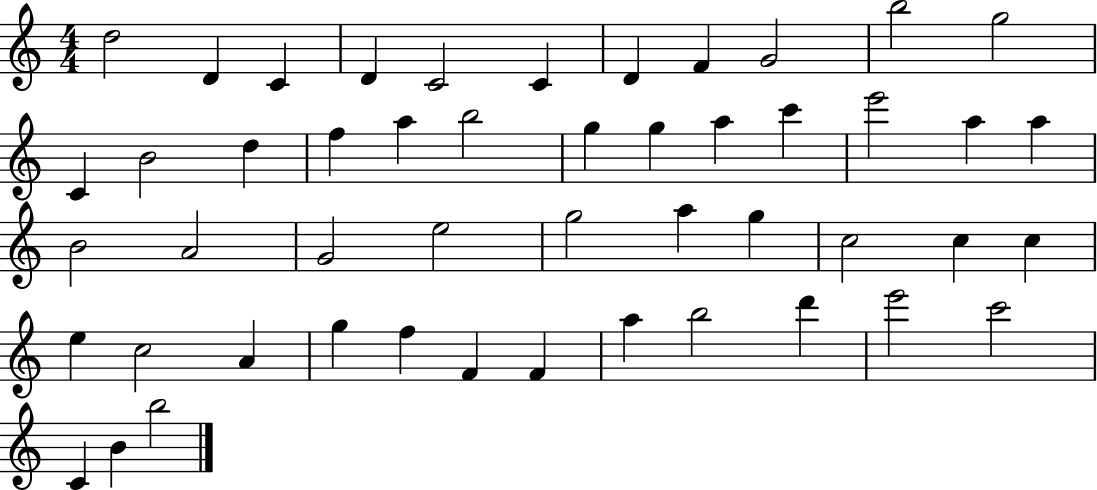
D5/h D4/q C4/q D4/q C4/h C4/q D4/q F4/q G4/h B5/h G5/h C4/q B4/h D5/q F5/q A5/q B5/h G5/q G5/q A5/q C6/q E6/h A5/q A5/q B4/h A4/h G4/h E5/h G5/h A5/q G5/q C5/h C5/q C5/q E5/q C5/h A4/q G5/q F5/q F4/q F4/q A5/q B5/h D6/q E6/h C6/h C4/q B4/q B5/h